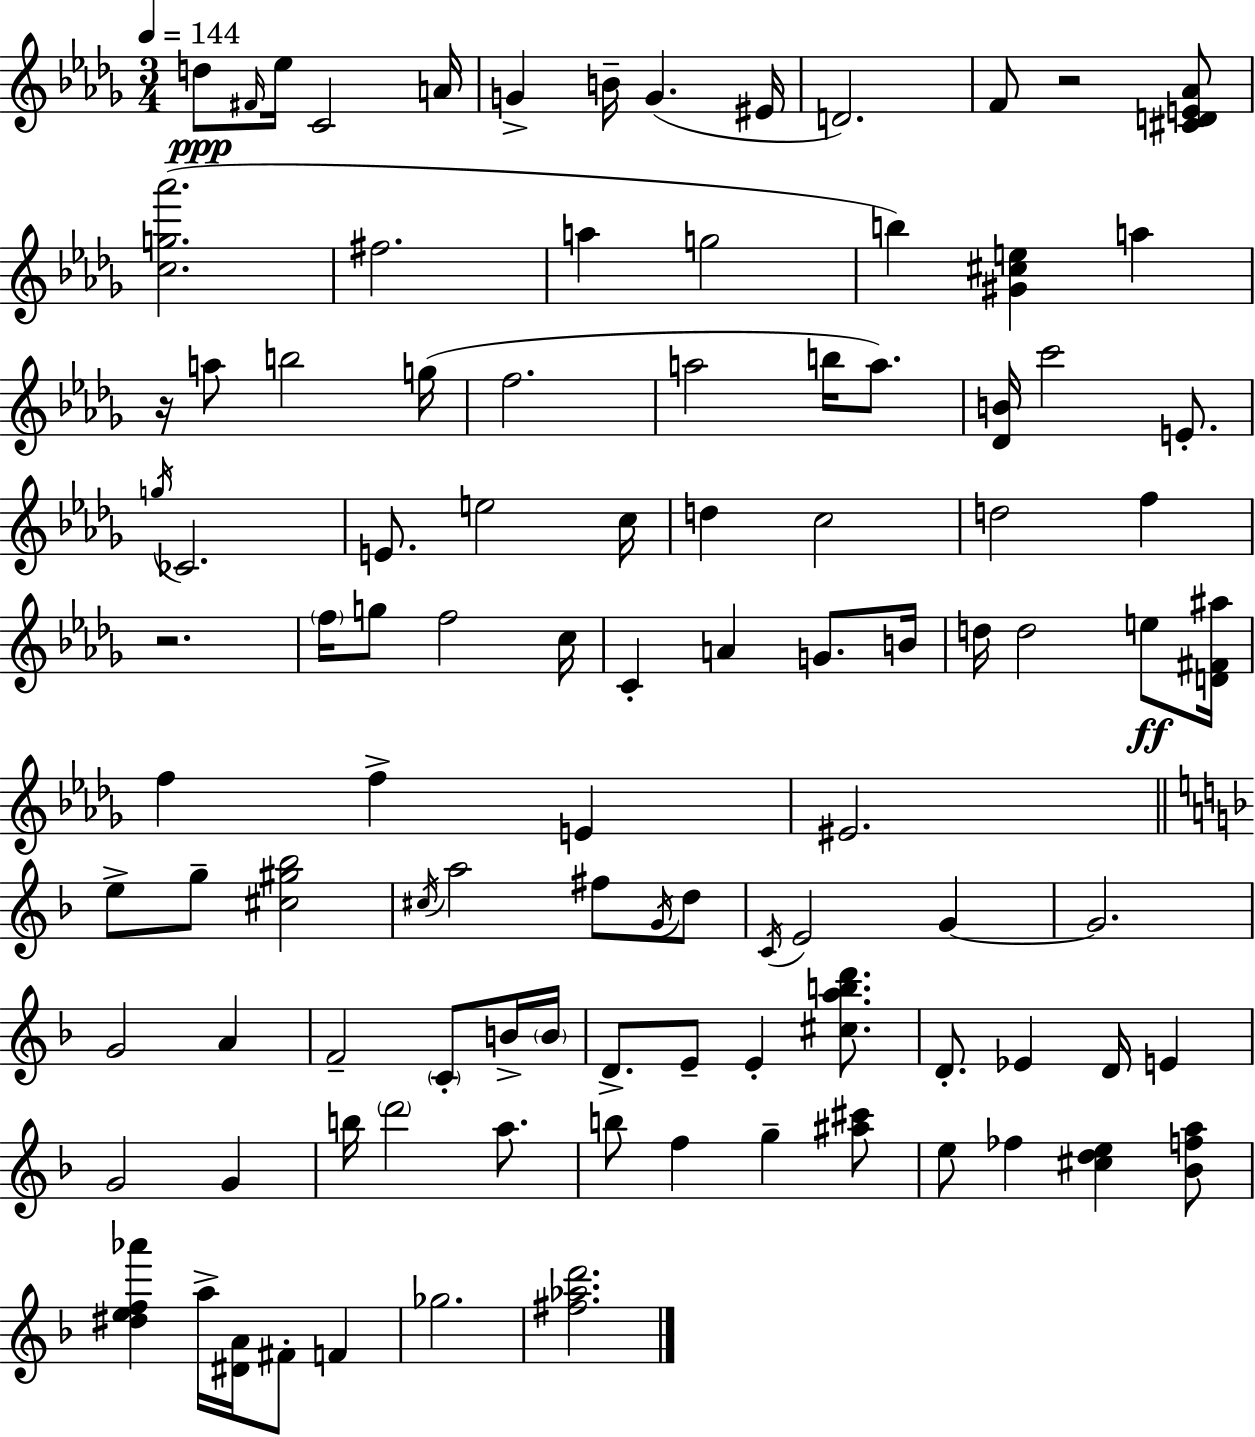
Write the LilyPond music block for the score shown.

{
  \clef treble
  \numericTimeSignature
  \time 3/4
  \key bes \minor
  \tempo 4 = 144
  d''8\ppp \grace { fis'16 } ees''16 c'2 a'16 | g'4-> b'16-- g'4.( eis'16 | d'2.) | f'8 r2 <cis' d' e' aes'>8 | \break <c'' g'' aes'''>2.( | fis''2. | a''4 g''2 | b''4) <gis' cis'' e''>4 a''4 | \break r16 a''8 b''2 g''16( | f''2. | a''2 b''16 a''8.) | <des' b'>16 c'''2 e'8.-. | \break \acciaccatura { g''16 } ces'2. | e'8. e''2 c''16 | d''4 c''2 | d''2 f''4 | \break r2. | \parenthesize f''16 g''8 f''2 c''16 | c'4-. a'4 g'8. b'16 | d''16 d''2 e''8\ff <d' fis' ais''>16 | \break f''4 f''4-> e'4 | eis'2. | \bar "||" \break \key d \minor e''8-> g''8-- <cis'' gis'' bes''>2 | \acciaccatura { cis''16 } a''2 fis''8 \acciaccatura { g'16 } d''8 | \acciaccatura { c'16 } e'2 g'4~ | g'2. | \break g'2 a'4 | f'2-- \parenthesize c'8-. b'16-> \parenthesize b'16 | d'8.-> e'8-- e'4-. <cis'' a'' b'' d'''>8. | d'8.-. ees'4 d'16 e'4 | \break g'2 g'4 | b''16 \parenthesize d'''2 a''8. | b''8 f''4 g''4-- <ais'' cis'''>8 | e''8 fes''4 <cis'' d'' e''>4 <bes' f'' a''>8 | \break <dis'' e'' f'' aes'''>4 a''16-> <dis' a'>16 fis'8-. f'4 | ges''2. | <fis'' aes'' d'''>2. | \bar "|."
}